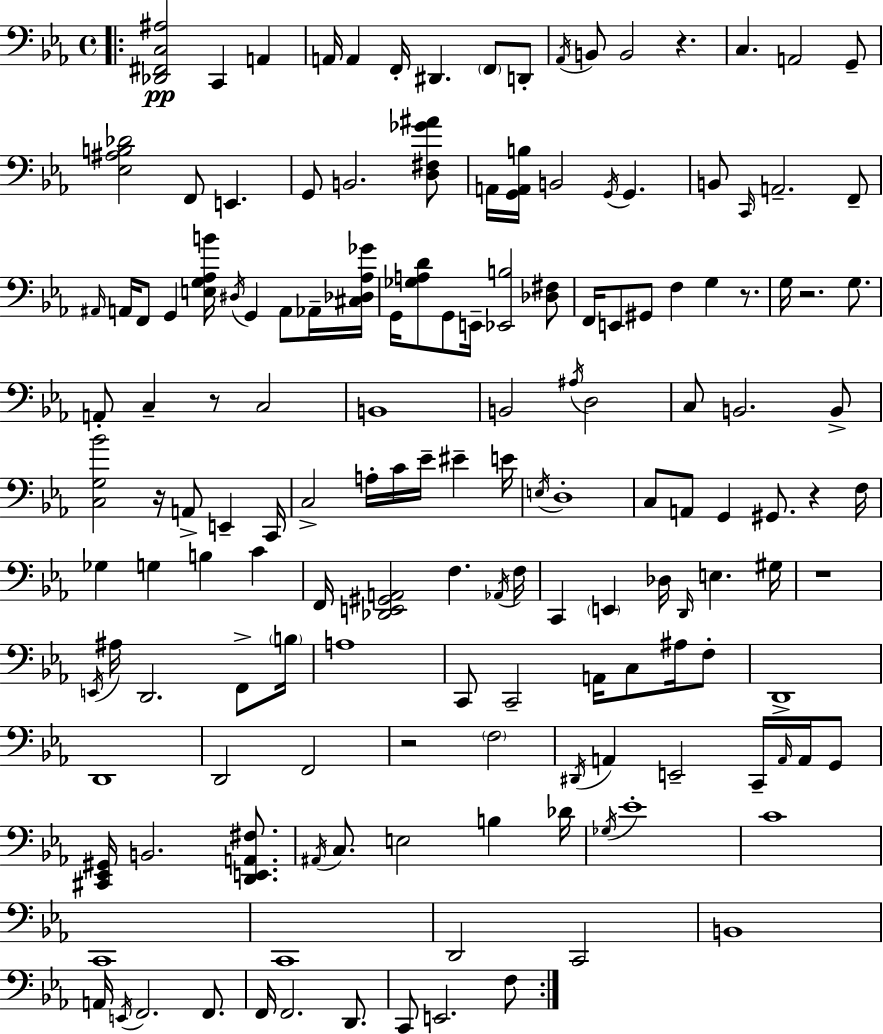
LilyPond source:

{
  \clef bass
  \time 4/4
  \defaultTimeSignature
  \key c \minor
  \repeat volta 2 { \bar ".|:" <des, fis, c ais>2\pp c,4 a,4 | a,16 a,4 f,16-. dis,4. \parenthesize f,8 d,8-. | \acciaccatura { aes,16 } b,8 b,2 r4. | c4. a,2 g,8-- | \break <ees ais b des'>2 f,8 e,4. | g,8 b,2. <d fis ges' ais'>8 | a,16 <g, a, b>16 b,2 \acciaccatura { g,16 } g,4. | b,8 \grace { c,16 } a,2.-- f,8-- | \break \grace { ais,16 } a,16 f,8 g,4 <e g aes b'>16 \acciaccatura { dis16 } g,4 a,8 aes,16-- <cis des aes ges'>16 | g,16 <ges a d'>8 g,8 e,16-- <ees, b>2 <des fis>8 | f,16 e,8 gis,8 f4 g4 r8. | g16 r2. g8. | \break a,8-. c4-- r8 c2 | b,1 | b,2 \acciaccatura { ais16 } d2 | c8 b,2. b,8-> | \break <c g bes'>2 r16 a,8-> e,4-- c,16 | c2-> a16-. c'16 ees'16-- eis'4-- e'16 | \acciaccatura { e16 } d1-. | c8 a,8 g,4 gis,8. r4 f16 | \break ges4 g4 b4 c'4 | f,16 <des, e, gis, a,>2 f4. \acciaccatura { aes,16 } f16 | c,4 \parenthesize e,4 des16 \grace { d,16 } e4. gis16 | r1 | \break \acciaccatura { e,16 } ais16 d,2. f,8-> \parenthesize b16 | a1 | c,8 c,2-- a,16 c8 ais16 f8-. | d,1-> | \break d,1 | d,2 f,2 | r2 \parenthesize f2 | \acciaccatura { dis,16 } a,4 e,2-- c,16-- \grace { a,16 } a,16 g,8 | \break <cis, ees, gis,>16 b,2. <d, e, a, fis>8. | \acciaccatura { ais,16 } c8. e2 b4 des'16 | \acciaccatura { ges16 } ees'1-. | c'1 | \break c,1 | c,1 | d,2 c,2 | b,1 | \break a,16 \acciaccatura { e,16 } f,2. f,8. | f,16 f,2. d,8. | c,8 e,2. f8 | }
}